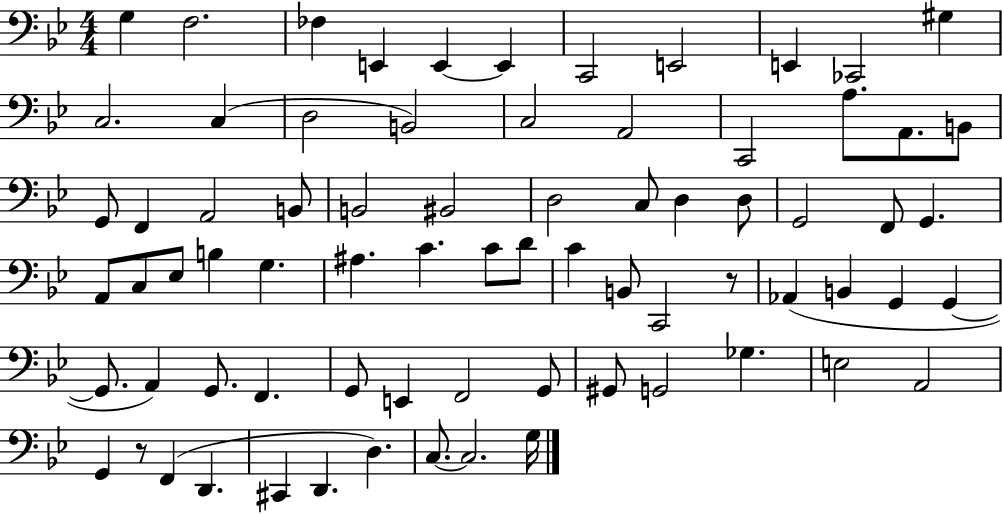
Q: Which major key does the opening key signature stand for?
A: Bb major